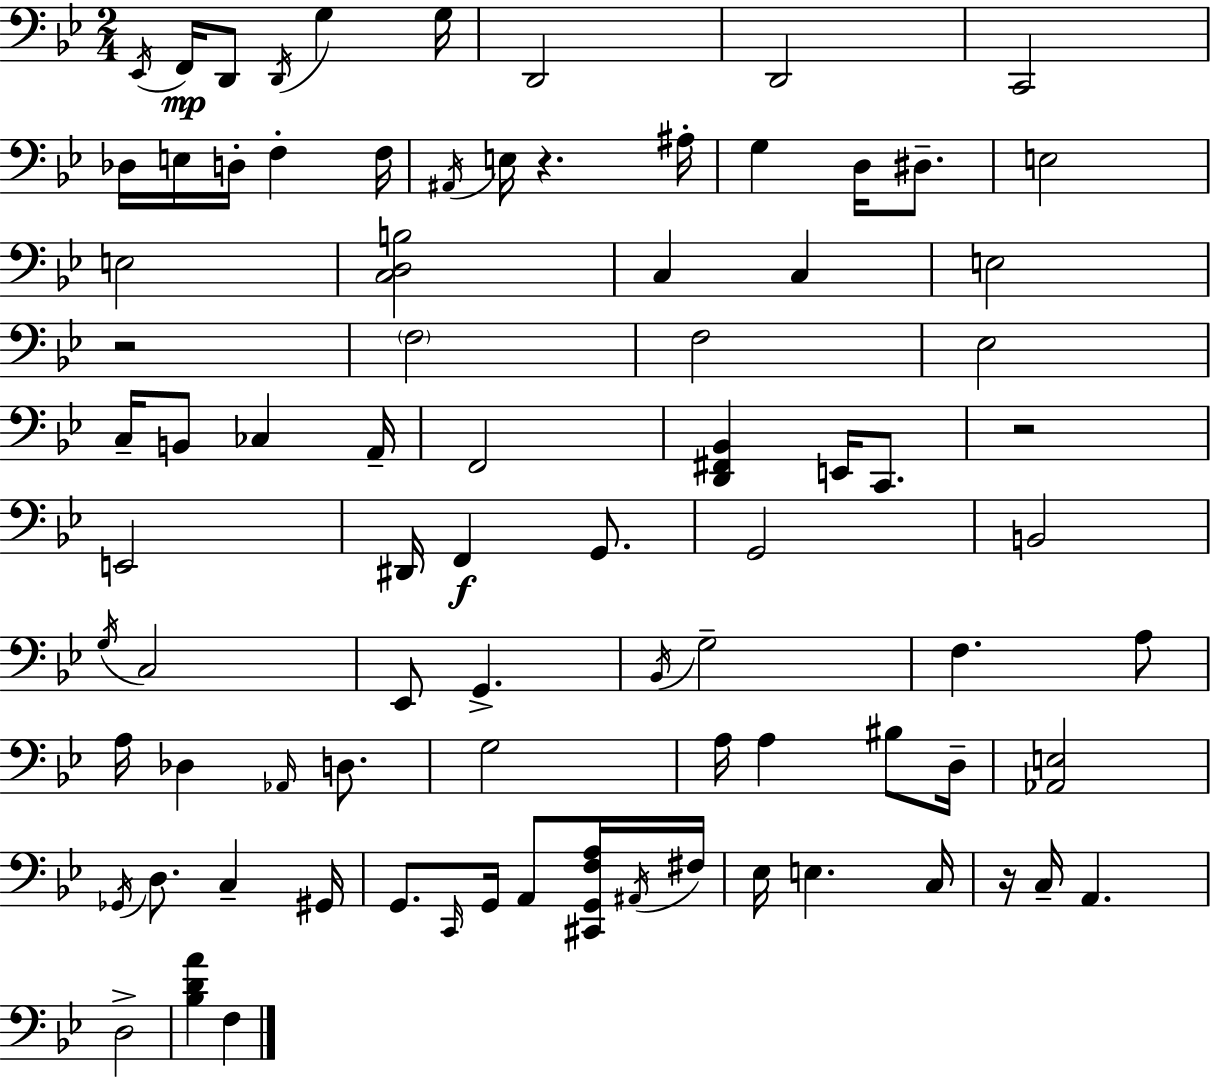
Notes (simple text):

{Eb2/s} F2/s D2/e {D2/s} G3/q G3/s D2/h D2/h C2/h Db3/s E3/s D3/s F3/q F3/s {A#2/s} E3/s R/q. A#3/s G3/q D3/s D#3/e. E3/h E3/h [C3,D3,B3]/h C3/q C3/q E3/h R/h F3/h F3/h Eb3/h C3/s B2/e Cb3/q A2/s F2/h [D2,F#2,Bb2]/q E2/s C2/e. R/h E2/h D#2/s F2/q G2/e. G2/h B2/h {G3/s} C3/h Eb2/e G2/q. {Bb2/s} G3/h F3/q. A3/e A3/s Db3/q {Ab2/s} D3/e. G3/h A3/s A3/q B#3/e D3/s [Ab2,E3]/h {Gb2/s} D3/e. C3/q G#2/s G2/e. {C2/s} G2/s A2/e [C#2,G2,F3,A3]/s {A#2/s} F#3/s Eb3/s E3/q. C3/s R/s C3/s A2/q. D3/h [Bb3,D4,A4]/q F3/q